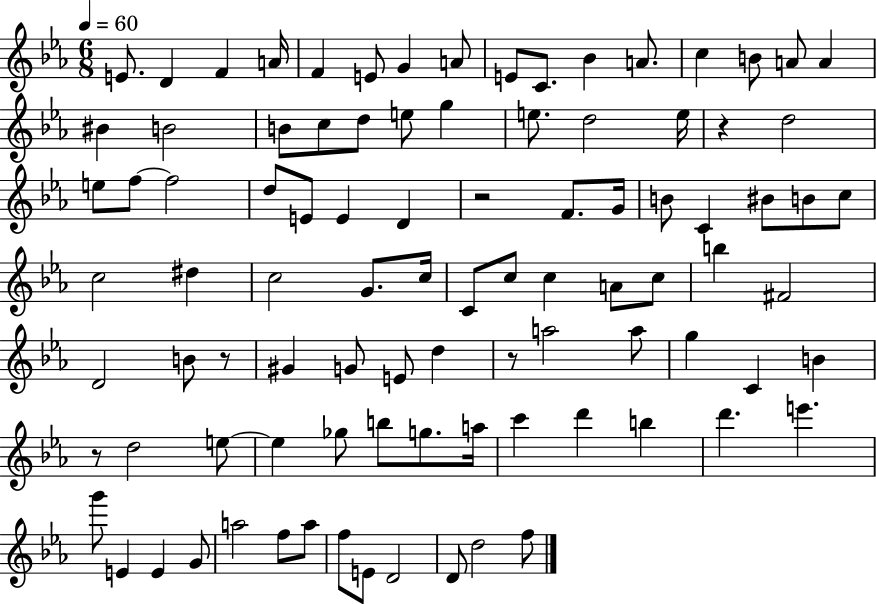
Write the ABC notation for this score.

X:1
T:
M:6/8
L:1/8
Q:1/4=60
K:Eb
=E3/2 D2 F2 =A/2 | F2 =E G2 =A | =E C3/2 B2 =A3/2 | c2 =B =A =A2 |
^B2 =B4 | =B c d =e g2 | =e3/2 d4 =e/2 | z2 d4 |
=e f- f4 | d =E =E2 D2 | z4 F3/2 G/2 | =B C2 ^B =B c |
c4 ^d2 | c4 G3/2 c/2 | C c c2 =A c | =b2 ^F4 |
D4 =B z | ^G2 =G =E d2 | z =a4 =a | g2 C2 =B2 |
z d4 =e- | =e2 _g =b =g3/2 =a/2 | c'2 d'2 =b2 | d'3 =e'3 |
g' =E2 =E2 G | =a4 f =a | f =E D4 | D d4 f |]